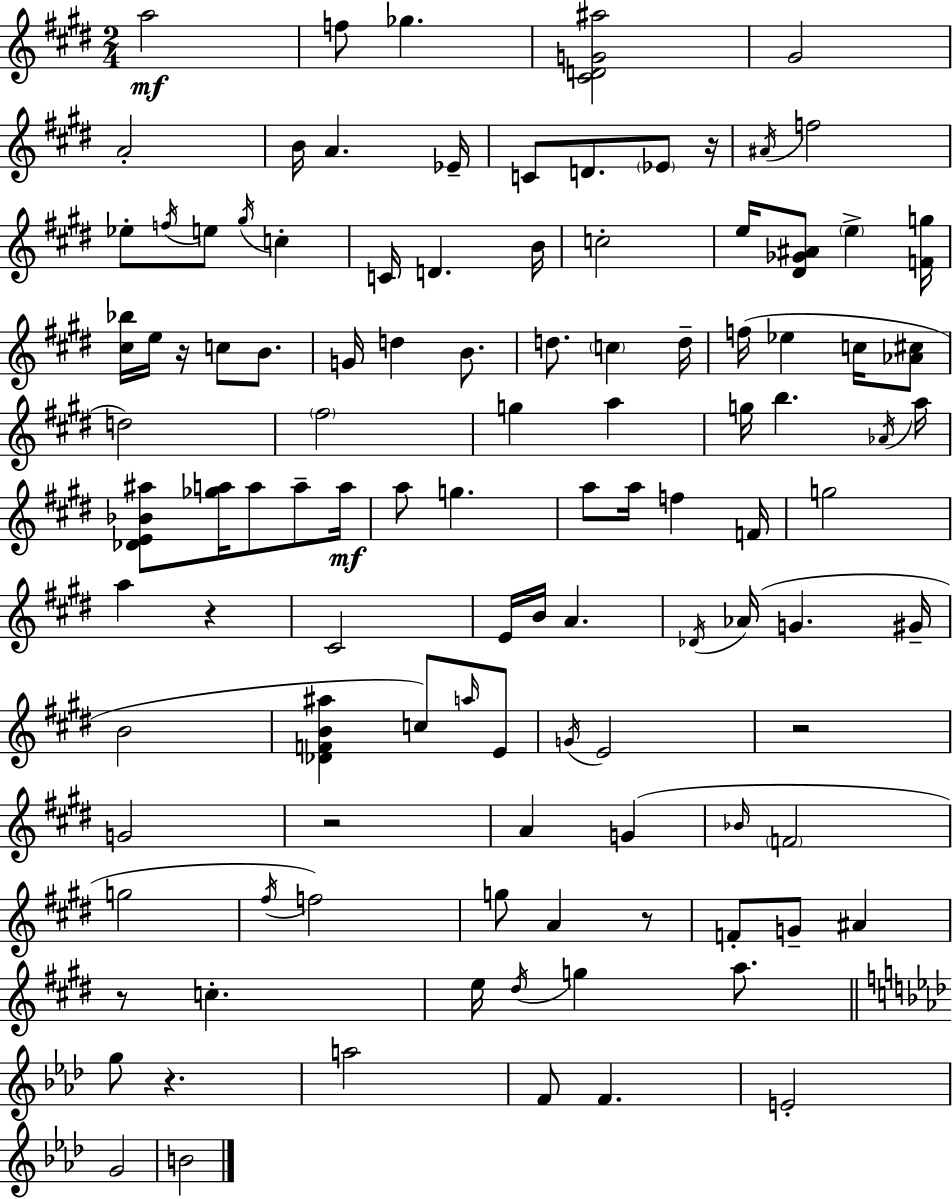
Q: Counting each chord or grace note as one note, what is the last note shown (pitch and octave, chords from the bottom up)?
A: B4